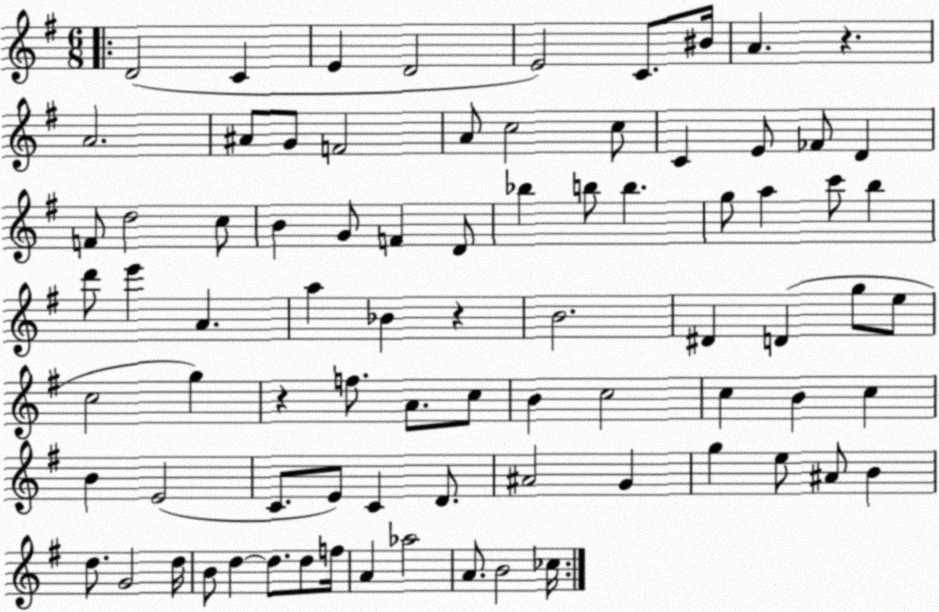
X:1
T:
M:6/8
L:1/8
K:G
|: (D4 C2 | E2 D4 | E4) C3/2 ^B/2 | A3 z3 |
A6 | ^A G =F4 | A c4 c | C2 E _F D2 |
=F d4 c | B2 G =F2 D | _b2 =b =b3 | g a2 c' b2 |
d' e'2 A3 | a2 _B2 z2 | B6 | ^D2 (=D2 g e |
c4 g2) | z2 =f3/2 A3/2 c | B2 c4 | c2 B2 c2 |
B2 (E4 | C3/2 E) C2 D3/2 | ^A4 G2 | g2 e ^A B2 |
d3/2 G4 d/2 | B d2- d3/2 d =f/2 | A2 _a4 | A3/2 B4 _c/2 :|